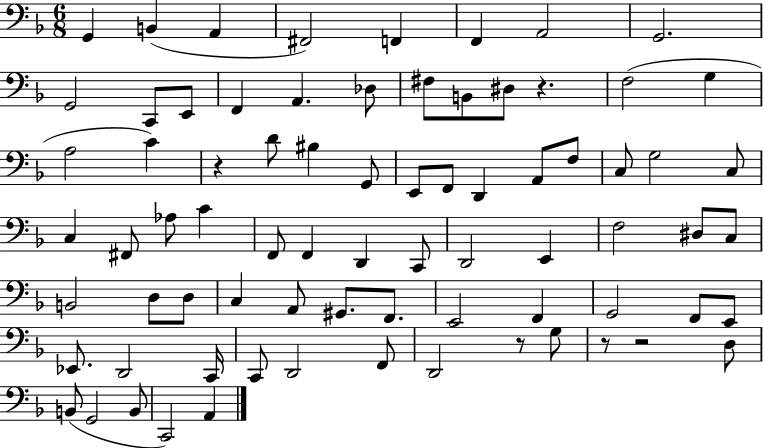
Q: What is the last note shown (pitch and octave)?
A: A2